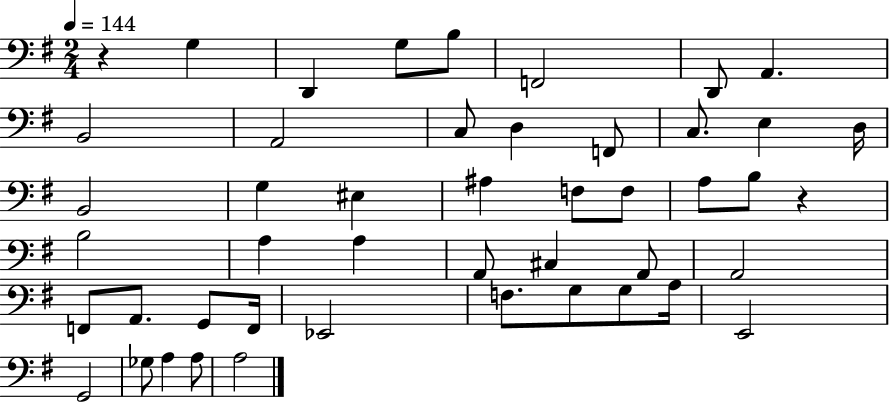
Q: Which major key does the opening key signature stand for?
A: G major